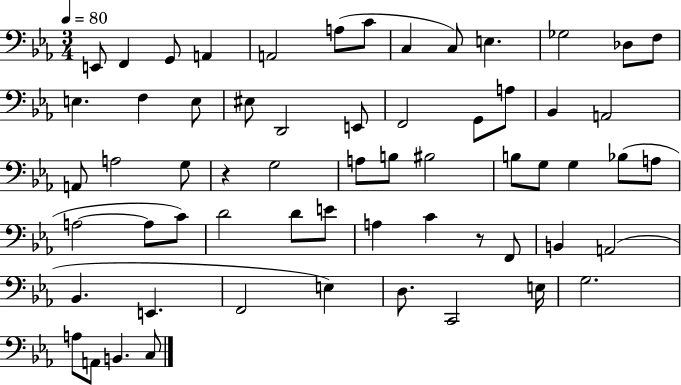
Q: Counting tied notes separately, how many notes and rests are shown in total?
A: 61